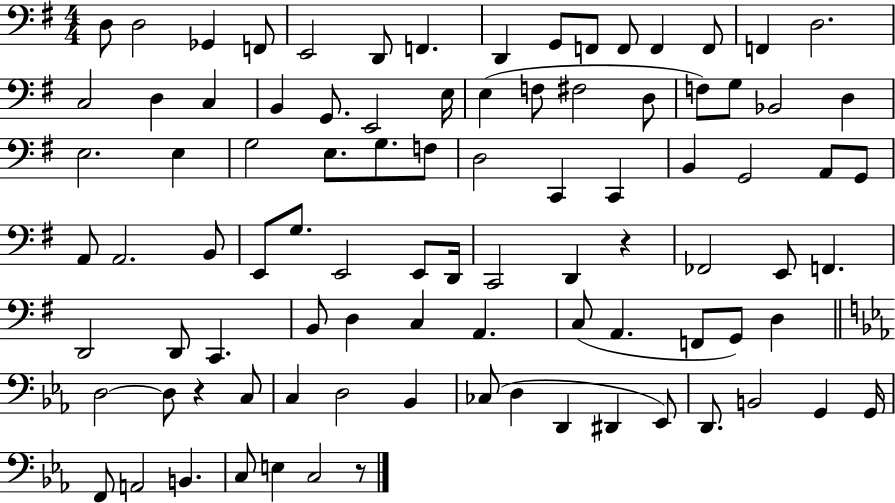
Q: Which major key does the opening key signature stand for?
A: G major